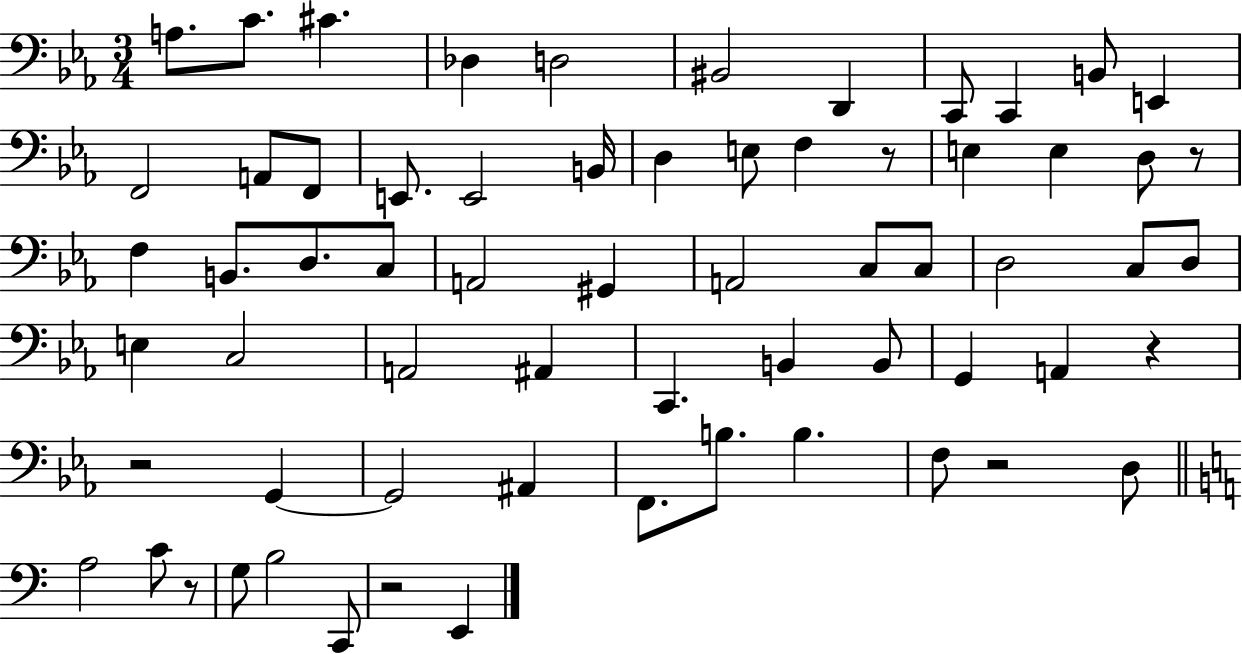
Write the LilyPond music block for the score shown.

{
  \clef bass
  \numericTimeSignature
  \time 3/4
  \key ees \major
  a8. c'8. cis'4. | des4 d2 | bis,2 d,4 | c,8 c,4 b,8 e,4 | \break f,2 a,8 f,8 | e,8. e,2 b,16 | d4 e8 f4 r8 | e4 e4 d8 r8 | \break f4 b,8. d8. c8 | a,2 gis,4 | a,2 c8 c8 | d2 c8 d8 | \break e4 c2 | a,2 ais,4 | c,4. b,4 b,8 | g,4 a,4 r4 | \break r2 g,4~ | g,2 ais,4 | f,8. b8. b4. | f8 r2 d8 | \break \bar "||" \break \key a \minor a2 c'8 r8 | g8 b2 c,8 | r2 e,4 | \bar "|."
}